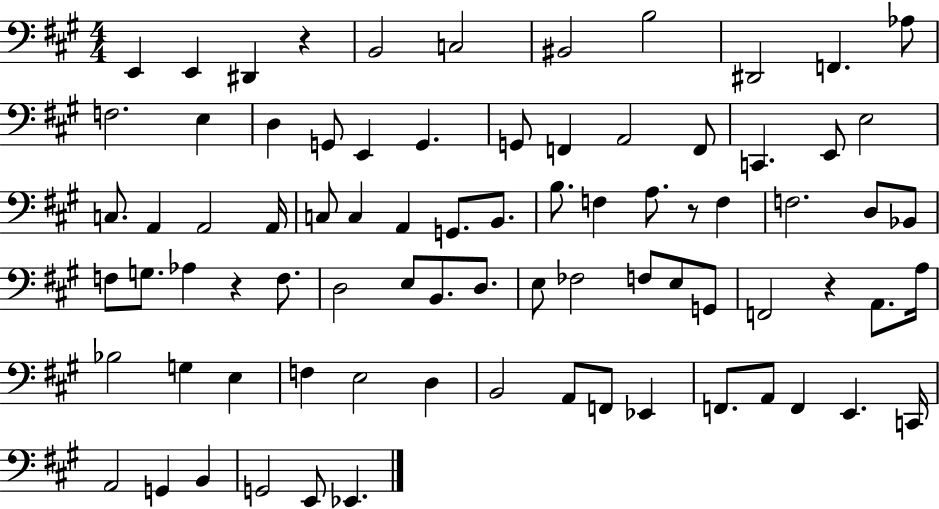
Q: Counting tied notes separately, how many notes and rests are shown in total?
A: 80